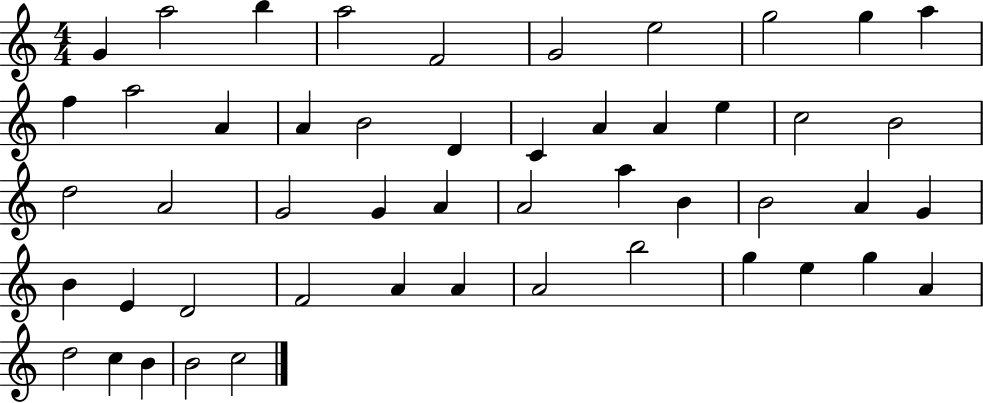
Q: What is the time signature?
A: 4/4